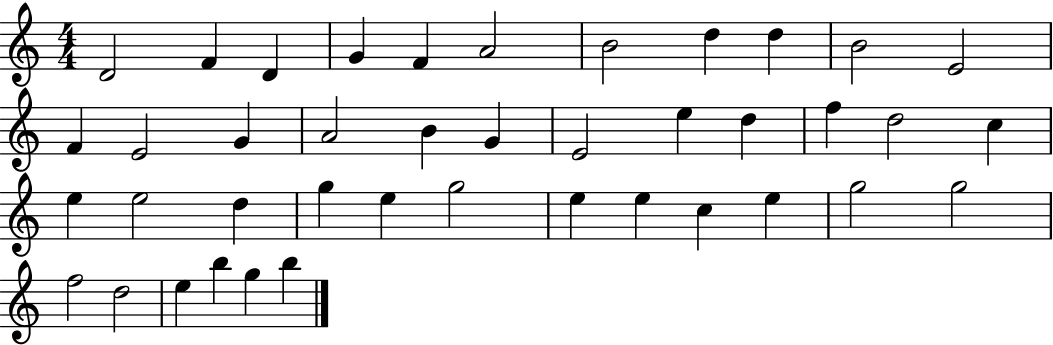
D4/h F4/q D4/q G4/q F4/q A4/h B4/h D5/q D5/q B4/h E4/h F4/q E4/h G4/q A4/h B4/q G4/q E4/h E5/q D5/q F5/q D5/h C5/q E5/q E5/h D5/q G5/q E5/q G5/h E5/q E5/q C5/q E5/q G5/h G5/h F5/h D5/h E5/q B5/q G5/q B5/q